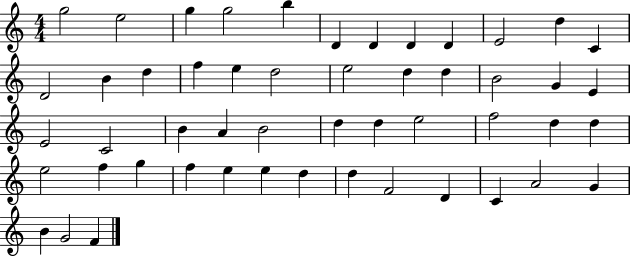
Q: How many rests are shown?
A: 0